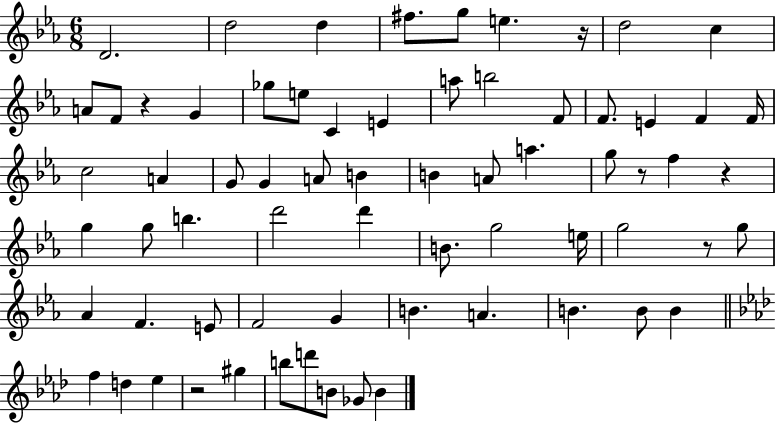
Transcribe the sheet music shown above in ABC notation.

X:1
T:
M:6/8
L:1/8
K:Eb
D6 | d4 d2 | ^f3/2 g =e3 z/2 | d4 c2 |
=A F z2 G2 | _g =e C2 =E2 | =a =b4 F | F3/2 =E2 F2 F/2 |
c4 =A2 | G G2 =A =B2 | =B2 =A =a3 | g z f2 z2 |
g2 g =b3 | d'4 d'2 | =B3/2 g4 =e/2 | g4 z g |
A2 F3 =E | F4 G2 | =B3 =A3 | =B3 =B =B2 ||
K:Ab
f2 =d2 e2 | z4 ^g2 | =b =d' =B _G =B2 |]